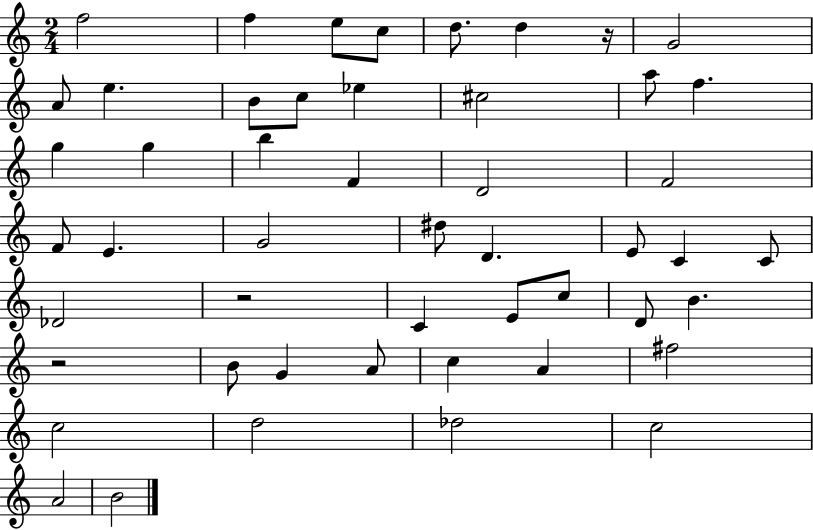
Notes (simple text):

F5/h F5/q E5/e C5/e D5/e. D5/q R/s G4/h A4/e E5/q. B4/e C5/e Eb5/q C#5/h A5/e F5/q. G5/q G5/q B5/q F4/q D4/h F4/h F4/e E4/q. G4/h D#5/e D4/q. E4/e C4/q C4/e Db4/h R/h C4/q E4/e C5/e D4/e B4/q. R/h B4/e G4/q A4/e C5/q A4/q F#5/h C5/h D5/h Db5/h C5/h A4/h B4/h